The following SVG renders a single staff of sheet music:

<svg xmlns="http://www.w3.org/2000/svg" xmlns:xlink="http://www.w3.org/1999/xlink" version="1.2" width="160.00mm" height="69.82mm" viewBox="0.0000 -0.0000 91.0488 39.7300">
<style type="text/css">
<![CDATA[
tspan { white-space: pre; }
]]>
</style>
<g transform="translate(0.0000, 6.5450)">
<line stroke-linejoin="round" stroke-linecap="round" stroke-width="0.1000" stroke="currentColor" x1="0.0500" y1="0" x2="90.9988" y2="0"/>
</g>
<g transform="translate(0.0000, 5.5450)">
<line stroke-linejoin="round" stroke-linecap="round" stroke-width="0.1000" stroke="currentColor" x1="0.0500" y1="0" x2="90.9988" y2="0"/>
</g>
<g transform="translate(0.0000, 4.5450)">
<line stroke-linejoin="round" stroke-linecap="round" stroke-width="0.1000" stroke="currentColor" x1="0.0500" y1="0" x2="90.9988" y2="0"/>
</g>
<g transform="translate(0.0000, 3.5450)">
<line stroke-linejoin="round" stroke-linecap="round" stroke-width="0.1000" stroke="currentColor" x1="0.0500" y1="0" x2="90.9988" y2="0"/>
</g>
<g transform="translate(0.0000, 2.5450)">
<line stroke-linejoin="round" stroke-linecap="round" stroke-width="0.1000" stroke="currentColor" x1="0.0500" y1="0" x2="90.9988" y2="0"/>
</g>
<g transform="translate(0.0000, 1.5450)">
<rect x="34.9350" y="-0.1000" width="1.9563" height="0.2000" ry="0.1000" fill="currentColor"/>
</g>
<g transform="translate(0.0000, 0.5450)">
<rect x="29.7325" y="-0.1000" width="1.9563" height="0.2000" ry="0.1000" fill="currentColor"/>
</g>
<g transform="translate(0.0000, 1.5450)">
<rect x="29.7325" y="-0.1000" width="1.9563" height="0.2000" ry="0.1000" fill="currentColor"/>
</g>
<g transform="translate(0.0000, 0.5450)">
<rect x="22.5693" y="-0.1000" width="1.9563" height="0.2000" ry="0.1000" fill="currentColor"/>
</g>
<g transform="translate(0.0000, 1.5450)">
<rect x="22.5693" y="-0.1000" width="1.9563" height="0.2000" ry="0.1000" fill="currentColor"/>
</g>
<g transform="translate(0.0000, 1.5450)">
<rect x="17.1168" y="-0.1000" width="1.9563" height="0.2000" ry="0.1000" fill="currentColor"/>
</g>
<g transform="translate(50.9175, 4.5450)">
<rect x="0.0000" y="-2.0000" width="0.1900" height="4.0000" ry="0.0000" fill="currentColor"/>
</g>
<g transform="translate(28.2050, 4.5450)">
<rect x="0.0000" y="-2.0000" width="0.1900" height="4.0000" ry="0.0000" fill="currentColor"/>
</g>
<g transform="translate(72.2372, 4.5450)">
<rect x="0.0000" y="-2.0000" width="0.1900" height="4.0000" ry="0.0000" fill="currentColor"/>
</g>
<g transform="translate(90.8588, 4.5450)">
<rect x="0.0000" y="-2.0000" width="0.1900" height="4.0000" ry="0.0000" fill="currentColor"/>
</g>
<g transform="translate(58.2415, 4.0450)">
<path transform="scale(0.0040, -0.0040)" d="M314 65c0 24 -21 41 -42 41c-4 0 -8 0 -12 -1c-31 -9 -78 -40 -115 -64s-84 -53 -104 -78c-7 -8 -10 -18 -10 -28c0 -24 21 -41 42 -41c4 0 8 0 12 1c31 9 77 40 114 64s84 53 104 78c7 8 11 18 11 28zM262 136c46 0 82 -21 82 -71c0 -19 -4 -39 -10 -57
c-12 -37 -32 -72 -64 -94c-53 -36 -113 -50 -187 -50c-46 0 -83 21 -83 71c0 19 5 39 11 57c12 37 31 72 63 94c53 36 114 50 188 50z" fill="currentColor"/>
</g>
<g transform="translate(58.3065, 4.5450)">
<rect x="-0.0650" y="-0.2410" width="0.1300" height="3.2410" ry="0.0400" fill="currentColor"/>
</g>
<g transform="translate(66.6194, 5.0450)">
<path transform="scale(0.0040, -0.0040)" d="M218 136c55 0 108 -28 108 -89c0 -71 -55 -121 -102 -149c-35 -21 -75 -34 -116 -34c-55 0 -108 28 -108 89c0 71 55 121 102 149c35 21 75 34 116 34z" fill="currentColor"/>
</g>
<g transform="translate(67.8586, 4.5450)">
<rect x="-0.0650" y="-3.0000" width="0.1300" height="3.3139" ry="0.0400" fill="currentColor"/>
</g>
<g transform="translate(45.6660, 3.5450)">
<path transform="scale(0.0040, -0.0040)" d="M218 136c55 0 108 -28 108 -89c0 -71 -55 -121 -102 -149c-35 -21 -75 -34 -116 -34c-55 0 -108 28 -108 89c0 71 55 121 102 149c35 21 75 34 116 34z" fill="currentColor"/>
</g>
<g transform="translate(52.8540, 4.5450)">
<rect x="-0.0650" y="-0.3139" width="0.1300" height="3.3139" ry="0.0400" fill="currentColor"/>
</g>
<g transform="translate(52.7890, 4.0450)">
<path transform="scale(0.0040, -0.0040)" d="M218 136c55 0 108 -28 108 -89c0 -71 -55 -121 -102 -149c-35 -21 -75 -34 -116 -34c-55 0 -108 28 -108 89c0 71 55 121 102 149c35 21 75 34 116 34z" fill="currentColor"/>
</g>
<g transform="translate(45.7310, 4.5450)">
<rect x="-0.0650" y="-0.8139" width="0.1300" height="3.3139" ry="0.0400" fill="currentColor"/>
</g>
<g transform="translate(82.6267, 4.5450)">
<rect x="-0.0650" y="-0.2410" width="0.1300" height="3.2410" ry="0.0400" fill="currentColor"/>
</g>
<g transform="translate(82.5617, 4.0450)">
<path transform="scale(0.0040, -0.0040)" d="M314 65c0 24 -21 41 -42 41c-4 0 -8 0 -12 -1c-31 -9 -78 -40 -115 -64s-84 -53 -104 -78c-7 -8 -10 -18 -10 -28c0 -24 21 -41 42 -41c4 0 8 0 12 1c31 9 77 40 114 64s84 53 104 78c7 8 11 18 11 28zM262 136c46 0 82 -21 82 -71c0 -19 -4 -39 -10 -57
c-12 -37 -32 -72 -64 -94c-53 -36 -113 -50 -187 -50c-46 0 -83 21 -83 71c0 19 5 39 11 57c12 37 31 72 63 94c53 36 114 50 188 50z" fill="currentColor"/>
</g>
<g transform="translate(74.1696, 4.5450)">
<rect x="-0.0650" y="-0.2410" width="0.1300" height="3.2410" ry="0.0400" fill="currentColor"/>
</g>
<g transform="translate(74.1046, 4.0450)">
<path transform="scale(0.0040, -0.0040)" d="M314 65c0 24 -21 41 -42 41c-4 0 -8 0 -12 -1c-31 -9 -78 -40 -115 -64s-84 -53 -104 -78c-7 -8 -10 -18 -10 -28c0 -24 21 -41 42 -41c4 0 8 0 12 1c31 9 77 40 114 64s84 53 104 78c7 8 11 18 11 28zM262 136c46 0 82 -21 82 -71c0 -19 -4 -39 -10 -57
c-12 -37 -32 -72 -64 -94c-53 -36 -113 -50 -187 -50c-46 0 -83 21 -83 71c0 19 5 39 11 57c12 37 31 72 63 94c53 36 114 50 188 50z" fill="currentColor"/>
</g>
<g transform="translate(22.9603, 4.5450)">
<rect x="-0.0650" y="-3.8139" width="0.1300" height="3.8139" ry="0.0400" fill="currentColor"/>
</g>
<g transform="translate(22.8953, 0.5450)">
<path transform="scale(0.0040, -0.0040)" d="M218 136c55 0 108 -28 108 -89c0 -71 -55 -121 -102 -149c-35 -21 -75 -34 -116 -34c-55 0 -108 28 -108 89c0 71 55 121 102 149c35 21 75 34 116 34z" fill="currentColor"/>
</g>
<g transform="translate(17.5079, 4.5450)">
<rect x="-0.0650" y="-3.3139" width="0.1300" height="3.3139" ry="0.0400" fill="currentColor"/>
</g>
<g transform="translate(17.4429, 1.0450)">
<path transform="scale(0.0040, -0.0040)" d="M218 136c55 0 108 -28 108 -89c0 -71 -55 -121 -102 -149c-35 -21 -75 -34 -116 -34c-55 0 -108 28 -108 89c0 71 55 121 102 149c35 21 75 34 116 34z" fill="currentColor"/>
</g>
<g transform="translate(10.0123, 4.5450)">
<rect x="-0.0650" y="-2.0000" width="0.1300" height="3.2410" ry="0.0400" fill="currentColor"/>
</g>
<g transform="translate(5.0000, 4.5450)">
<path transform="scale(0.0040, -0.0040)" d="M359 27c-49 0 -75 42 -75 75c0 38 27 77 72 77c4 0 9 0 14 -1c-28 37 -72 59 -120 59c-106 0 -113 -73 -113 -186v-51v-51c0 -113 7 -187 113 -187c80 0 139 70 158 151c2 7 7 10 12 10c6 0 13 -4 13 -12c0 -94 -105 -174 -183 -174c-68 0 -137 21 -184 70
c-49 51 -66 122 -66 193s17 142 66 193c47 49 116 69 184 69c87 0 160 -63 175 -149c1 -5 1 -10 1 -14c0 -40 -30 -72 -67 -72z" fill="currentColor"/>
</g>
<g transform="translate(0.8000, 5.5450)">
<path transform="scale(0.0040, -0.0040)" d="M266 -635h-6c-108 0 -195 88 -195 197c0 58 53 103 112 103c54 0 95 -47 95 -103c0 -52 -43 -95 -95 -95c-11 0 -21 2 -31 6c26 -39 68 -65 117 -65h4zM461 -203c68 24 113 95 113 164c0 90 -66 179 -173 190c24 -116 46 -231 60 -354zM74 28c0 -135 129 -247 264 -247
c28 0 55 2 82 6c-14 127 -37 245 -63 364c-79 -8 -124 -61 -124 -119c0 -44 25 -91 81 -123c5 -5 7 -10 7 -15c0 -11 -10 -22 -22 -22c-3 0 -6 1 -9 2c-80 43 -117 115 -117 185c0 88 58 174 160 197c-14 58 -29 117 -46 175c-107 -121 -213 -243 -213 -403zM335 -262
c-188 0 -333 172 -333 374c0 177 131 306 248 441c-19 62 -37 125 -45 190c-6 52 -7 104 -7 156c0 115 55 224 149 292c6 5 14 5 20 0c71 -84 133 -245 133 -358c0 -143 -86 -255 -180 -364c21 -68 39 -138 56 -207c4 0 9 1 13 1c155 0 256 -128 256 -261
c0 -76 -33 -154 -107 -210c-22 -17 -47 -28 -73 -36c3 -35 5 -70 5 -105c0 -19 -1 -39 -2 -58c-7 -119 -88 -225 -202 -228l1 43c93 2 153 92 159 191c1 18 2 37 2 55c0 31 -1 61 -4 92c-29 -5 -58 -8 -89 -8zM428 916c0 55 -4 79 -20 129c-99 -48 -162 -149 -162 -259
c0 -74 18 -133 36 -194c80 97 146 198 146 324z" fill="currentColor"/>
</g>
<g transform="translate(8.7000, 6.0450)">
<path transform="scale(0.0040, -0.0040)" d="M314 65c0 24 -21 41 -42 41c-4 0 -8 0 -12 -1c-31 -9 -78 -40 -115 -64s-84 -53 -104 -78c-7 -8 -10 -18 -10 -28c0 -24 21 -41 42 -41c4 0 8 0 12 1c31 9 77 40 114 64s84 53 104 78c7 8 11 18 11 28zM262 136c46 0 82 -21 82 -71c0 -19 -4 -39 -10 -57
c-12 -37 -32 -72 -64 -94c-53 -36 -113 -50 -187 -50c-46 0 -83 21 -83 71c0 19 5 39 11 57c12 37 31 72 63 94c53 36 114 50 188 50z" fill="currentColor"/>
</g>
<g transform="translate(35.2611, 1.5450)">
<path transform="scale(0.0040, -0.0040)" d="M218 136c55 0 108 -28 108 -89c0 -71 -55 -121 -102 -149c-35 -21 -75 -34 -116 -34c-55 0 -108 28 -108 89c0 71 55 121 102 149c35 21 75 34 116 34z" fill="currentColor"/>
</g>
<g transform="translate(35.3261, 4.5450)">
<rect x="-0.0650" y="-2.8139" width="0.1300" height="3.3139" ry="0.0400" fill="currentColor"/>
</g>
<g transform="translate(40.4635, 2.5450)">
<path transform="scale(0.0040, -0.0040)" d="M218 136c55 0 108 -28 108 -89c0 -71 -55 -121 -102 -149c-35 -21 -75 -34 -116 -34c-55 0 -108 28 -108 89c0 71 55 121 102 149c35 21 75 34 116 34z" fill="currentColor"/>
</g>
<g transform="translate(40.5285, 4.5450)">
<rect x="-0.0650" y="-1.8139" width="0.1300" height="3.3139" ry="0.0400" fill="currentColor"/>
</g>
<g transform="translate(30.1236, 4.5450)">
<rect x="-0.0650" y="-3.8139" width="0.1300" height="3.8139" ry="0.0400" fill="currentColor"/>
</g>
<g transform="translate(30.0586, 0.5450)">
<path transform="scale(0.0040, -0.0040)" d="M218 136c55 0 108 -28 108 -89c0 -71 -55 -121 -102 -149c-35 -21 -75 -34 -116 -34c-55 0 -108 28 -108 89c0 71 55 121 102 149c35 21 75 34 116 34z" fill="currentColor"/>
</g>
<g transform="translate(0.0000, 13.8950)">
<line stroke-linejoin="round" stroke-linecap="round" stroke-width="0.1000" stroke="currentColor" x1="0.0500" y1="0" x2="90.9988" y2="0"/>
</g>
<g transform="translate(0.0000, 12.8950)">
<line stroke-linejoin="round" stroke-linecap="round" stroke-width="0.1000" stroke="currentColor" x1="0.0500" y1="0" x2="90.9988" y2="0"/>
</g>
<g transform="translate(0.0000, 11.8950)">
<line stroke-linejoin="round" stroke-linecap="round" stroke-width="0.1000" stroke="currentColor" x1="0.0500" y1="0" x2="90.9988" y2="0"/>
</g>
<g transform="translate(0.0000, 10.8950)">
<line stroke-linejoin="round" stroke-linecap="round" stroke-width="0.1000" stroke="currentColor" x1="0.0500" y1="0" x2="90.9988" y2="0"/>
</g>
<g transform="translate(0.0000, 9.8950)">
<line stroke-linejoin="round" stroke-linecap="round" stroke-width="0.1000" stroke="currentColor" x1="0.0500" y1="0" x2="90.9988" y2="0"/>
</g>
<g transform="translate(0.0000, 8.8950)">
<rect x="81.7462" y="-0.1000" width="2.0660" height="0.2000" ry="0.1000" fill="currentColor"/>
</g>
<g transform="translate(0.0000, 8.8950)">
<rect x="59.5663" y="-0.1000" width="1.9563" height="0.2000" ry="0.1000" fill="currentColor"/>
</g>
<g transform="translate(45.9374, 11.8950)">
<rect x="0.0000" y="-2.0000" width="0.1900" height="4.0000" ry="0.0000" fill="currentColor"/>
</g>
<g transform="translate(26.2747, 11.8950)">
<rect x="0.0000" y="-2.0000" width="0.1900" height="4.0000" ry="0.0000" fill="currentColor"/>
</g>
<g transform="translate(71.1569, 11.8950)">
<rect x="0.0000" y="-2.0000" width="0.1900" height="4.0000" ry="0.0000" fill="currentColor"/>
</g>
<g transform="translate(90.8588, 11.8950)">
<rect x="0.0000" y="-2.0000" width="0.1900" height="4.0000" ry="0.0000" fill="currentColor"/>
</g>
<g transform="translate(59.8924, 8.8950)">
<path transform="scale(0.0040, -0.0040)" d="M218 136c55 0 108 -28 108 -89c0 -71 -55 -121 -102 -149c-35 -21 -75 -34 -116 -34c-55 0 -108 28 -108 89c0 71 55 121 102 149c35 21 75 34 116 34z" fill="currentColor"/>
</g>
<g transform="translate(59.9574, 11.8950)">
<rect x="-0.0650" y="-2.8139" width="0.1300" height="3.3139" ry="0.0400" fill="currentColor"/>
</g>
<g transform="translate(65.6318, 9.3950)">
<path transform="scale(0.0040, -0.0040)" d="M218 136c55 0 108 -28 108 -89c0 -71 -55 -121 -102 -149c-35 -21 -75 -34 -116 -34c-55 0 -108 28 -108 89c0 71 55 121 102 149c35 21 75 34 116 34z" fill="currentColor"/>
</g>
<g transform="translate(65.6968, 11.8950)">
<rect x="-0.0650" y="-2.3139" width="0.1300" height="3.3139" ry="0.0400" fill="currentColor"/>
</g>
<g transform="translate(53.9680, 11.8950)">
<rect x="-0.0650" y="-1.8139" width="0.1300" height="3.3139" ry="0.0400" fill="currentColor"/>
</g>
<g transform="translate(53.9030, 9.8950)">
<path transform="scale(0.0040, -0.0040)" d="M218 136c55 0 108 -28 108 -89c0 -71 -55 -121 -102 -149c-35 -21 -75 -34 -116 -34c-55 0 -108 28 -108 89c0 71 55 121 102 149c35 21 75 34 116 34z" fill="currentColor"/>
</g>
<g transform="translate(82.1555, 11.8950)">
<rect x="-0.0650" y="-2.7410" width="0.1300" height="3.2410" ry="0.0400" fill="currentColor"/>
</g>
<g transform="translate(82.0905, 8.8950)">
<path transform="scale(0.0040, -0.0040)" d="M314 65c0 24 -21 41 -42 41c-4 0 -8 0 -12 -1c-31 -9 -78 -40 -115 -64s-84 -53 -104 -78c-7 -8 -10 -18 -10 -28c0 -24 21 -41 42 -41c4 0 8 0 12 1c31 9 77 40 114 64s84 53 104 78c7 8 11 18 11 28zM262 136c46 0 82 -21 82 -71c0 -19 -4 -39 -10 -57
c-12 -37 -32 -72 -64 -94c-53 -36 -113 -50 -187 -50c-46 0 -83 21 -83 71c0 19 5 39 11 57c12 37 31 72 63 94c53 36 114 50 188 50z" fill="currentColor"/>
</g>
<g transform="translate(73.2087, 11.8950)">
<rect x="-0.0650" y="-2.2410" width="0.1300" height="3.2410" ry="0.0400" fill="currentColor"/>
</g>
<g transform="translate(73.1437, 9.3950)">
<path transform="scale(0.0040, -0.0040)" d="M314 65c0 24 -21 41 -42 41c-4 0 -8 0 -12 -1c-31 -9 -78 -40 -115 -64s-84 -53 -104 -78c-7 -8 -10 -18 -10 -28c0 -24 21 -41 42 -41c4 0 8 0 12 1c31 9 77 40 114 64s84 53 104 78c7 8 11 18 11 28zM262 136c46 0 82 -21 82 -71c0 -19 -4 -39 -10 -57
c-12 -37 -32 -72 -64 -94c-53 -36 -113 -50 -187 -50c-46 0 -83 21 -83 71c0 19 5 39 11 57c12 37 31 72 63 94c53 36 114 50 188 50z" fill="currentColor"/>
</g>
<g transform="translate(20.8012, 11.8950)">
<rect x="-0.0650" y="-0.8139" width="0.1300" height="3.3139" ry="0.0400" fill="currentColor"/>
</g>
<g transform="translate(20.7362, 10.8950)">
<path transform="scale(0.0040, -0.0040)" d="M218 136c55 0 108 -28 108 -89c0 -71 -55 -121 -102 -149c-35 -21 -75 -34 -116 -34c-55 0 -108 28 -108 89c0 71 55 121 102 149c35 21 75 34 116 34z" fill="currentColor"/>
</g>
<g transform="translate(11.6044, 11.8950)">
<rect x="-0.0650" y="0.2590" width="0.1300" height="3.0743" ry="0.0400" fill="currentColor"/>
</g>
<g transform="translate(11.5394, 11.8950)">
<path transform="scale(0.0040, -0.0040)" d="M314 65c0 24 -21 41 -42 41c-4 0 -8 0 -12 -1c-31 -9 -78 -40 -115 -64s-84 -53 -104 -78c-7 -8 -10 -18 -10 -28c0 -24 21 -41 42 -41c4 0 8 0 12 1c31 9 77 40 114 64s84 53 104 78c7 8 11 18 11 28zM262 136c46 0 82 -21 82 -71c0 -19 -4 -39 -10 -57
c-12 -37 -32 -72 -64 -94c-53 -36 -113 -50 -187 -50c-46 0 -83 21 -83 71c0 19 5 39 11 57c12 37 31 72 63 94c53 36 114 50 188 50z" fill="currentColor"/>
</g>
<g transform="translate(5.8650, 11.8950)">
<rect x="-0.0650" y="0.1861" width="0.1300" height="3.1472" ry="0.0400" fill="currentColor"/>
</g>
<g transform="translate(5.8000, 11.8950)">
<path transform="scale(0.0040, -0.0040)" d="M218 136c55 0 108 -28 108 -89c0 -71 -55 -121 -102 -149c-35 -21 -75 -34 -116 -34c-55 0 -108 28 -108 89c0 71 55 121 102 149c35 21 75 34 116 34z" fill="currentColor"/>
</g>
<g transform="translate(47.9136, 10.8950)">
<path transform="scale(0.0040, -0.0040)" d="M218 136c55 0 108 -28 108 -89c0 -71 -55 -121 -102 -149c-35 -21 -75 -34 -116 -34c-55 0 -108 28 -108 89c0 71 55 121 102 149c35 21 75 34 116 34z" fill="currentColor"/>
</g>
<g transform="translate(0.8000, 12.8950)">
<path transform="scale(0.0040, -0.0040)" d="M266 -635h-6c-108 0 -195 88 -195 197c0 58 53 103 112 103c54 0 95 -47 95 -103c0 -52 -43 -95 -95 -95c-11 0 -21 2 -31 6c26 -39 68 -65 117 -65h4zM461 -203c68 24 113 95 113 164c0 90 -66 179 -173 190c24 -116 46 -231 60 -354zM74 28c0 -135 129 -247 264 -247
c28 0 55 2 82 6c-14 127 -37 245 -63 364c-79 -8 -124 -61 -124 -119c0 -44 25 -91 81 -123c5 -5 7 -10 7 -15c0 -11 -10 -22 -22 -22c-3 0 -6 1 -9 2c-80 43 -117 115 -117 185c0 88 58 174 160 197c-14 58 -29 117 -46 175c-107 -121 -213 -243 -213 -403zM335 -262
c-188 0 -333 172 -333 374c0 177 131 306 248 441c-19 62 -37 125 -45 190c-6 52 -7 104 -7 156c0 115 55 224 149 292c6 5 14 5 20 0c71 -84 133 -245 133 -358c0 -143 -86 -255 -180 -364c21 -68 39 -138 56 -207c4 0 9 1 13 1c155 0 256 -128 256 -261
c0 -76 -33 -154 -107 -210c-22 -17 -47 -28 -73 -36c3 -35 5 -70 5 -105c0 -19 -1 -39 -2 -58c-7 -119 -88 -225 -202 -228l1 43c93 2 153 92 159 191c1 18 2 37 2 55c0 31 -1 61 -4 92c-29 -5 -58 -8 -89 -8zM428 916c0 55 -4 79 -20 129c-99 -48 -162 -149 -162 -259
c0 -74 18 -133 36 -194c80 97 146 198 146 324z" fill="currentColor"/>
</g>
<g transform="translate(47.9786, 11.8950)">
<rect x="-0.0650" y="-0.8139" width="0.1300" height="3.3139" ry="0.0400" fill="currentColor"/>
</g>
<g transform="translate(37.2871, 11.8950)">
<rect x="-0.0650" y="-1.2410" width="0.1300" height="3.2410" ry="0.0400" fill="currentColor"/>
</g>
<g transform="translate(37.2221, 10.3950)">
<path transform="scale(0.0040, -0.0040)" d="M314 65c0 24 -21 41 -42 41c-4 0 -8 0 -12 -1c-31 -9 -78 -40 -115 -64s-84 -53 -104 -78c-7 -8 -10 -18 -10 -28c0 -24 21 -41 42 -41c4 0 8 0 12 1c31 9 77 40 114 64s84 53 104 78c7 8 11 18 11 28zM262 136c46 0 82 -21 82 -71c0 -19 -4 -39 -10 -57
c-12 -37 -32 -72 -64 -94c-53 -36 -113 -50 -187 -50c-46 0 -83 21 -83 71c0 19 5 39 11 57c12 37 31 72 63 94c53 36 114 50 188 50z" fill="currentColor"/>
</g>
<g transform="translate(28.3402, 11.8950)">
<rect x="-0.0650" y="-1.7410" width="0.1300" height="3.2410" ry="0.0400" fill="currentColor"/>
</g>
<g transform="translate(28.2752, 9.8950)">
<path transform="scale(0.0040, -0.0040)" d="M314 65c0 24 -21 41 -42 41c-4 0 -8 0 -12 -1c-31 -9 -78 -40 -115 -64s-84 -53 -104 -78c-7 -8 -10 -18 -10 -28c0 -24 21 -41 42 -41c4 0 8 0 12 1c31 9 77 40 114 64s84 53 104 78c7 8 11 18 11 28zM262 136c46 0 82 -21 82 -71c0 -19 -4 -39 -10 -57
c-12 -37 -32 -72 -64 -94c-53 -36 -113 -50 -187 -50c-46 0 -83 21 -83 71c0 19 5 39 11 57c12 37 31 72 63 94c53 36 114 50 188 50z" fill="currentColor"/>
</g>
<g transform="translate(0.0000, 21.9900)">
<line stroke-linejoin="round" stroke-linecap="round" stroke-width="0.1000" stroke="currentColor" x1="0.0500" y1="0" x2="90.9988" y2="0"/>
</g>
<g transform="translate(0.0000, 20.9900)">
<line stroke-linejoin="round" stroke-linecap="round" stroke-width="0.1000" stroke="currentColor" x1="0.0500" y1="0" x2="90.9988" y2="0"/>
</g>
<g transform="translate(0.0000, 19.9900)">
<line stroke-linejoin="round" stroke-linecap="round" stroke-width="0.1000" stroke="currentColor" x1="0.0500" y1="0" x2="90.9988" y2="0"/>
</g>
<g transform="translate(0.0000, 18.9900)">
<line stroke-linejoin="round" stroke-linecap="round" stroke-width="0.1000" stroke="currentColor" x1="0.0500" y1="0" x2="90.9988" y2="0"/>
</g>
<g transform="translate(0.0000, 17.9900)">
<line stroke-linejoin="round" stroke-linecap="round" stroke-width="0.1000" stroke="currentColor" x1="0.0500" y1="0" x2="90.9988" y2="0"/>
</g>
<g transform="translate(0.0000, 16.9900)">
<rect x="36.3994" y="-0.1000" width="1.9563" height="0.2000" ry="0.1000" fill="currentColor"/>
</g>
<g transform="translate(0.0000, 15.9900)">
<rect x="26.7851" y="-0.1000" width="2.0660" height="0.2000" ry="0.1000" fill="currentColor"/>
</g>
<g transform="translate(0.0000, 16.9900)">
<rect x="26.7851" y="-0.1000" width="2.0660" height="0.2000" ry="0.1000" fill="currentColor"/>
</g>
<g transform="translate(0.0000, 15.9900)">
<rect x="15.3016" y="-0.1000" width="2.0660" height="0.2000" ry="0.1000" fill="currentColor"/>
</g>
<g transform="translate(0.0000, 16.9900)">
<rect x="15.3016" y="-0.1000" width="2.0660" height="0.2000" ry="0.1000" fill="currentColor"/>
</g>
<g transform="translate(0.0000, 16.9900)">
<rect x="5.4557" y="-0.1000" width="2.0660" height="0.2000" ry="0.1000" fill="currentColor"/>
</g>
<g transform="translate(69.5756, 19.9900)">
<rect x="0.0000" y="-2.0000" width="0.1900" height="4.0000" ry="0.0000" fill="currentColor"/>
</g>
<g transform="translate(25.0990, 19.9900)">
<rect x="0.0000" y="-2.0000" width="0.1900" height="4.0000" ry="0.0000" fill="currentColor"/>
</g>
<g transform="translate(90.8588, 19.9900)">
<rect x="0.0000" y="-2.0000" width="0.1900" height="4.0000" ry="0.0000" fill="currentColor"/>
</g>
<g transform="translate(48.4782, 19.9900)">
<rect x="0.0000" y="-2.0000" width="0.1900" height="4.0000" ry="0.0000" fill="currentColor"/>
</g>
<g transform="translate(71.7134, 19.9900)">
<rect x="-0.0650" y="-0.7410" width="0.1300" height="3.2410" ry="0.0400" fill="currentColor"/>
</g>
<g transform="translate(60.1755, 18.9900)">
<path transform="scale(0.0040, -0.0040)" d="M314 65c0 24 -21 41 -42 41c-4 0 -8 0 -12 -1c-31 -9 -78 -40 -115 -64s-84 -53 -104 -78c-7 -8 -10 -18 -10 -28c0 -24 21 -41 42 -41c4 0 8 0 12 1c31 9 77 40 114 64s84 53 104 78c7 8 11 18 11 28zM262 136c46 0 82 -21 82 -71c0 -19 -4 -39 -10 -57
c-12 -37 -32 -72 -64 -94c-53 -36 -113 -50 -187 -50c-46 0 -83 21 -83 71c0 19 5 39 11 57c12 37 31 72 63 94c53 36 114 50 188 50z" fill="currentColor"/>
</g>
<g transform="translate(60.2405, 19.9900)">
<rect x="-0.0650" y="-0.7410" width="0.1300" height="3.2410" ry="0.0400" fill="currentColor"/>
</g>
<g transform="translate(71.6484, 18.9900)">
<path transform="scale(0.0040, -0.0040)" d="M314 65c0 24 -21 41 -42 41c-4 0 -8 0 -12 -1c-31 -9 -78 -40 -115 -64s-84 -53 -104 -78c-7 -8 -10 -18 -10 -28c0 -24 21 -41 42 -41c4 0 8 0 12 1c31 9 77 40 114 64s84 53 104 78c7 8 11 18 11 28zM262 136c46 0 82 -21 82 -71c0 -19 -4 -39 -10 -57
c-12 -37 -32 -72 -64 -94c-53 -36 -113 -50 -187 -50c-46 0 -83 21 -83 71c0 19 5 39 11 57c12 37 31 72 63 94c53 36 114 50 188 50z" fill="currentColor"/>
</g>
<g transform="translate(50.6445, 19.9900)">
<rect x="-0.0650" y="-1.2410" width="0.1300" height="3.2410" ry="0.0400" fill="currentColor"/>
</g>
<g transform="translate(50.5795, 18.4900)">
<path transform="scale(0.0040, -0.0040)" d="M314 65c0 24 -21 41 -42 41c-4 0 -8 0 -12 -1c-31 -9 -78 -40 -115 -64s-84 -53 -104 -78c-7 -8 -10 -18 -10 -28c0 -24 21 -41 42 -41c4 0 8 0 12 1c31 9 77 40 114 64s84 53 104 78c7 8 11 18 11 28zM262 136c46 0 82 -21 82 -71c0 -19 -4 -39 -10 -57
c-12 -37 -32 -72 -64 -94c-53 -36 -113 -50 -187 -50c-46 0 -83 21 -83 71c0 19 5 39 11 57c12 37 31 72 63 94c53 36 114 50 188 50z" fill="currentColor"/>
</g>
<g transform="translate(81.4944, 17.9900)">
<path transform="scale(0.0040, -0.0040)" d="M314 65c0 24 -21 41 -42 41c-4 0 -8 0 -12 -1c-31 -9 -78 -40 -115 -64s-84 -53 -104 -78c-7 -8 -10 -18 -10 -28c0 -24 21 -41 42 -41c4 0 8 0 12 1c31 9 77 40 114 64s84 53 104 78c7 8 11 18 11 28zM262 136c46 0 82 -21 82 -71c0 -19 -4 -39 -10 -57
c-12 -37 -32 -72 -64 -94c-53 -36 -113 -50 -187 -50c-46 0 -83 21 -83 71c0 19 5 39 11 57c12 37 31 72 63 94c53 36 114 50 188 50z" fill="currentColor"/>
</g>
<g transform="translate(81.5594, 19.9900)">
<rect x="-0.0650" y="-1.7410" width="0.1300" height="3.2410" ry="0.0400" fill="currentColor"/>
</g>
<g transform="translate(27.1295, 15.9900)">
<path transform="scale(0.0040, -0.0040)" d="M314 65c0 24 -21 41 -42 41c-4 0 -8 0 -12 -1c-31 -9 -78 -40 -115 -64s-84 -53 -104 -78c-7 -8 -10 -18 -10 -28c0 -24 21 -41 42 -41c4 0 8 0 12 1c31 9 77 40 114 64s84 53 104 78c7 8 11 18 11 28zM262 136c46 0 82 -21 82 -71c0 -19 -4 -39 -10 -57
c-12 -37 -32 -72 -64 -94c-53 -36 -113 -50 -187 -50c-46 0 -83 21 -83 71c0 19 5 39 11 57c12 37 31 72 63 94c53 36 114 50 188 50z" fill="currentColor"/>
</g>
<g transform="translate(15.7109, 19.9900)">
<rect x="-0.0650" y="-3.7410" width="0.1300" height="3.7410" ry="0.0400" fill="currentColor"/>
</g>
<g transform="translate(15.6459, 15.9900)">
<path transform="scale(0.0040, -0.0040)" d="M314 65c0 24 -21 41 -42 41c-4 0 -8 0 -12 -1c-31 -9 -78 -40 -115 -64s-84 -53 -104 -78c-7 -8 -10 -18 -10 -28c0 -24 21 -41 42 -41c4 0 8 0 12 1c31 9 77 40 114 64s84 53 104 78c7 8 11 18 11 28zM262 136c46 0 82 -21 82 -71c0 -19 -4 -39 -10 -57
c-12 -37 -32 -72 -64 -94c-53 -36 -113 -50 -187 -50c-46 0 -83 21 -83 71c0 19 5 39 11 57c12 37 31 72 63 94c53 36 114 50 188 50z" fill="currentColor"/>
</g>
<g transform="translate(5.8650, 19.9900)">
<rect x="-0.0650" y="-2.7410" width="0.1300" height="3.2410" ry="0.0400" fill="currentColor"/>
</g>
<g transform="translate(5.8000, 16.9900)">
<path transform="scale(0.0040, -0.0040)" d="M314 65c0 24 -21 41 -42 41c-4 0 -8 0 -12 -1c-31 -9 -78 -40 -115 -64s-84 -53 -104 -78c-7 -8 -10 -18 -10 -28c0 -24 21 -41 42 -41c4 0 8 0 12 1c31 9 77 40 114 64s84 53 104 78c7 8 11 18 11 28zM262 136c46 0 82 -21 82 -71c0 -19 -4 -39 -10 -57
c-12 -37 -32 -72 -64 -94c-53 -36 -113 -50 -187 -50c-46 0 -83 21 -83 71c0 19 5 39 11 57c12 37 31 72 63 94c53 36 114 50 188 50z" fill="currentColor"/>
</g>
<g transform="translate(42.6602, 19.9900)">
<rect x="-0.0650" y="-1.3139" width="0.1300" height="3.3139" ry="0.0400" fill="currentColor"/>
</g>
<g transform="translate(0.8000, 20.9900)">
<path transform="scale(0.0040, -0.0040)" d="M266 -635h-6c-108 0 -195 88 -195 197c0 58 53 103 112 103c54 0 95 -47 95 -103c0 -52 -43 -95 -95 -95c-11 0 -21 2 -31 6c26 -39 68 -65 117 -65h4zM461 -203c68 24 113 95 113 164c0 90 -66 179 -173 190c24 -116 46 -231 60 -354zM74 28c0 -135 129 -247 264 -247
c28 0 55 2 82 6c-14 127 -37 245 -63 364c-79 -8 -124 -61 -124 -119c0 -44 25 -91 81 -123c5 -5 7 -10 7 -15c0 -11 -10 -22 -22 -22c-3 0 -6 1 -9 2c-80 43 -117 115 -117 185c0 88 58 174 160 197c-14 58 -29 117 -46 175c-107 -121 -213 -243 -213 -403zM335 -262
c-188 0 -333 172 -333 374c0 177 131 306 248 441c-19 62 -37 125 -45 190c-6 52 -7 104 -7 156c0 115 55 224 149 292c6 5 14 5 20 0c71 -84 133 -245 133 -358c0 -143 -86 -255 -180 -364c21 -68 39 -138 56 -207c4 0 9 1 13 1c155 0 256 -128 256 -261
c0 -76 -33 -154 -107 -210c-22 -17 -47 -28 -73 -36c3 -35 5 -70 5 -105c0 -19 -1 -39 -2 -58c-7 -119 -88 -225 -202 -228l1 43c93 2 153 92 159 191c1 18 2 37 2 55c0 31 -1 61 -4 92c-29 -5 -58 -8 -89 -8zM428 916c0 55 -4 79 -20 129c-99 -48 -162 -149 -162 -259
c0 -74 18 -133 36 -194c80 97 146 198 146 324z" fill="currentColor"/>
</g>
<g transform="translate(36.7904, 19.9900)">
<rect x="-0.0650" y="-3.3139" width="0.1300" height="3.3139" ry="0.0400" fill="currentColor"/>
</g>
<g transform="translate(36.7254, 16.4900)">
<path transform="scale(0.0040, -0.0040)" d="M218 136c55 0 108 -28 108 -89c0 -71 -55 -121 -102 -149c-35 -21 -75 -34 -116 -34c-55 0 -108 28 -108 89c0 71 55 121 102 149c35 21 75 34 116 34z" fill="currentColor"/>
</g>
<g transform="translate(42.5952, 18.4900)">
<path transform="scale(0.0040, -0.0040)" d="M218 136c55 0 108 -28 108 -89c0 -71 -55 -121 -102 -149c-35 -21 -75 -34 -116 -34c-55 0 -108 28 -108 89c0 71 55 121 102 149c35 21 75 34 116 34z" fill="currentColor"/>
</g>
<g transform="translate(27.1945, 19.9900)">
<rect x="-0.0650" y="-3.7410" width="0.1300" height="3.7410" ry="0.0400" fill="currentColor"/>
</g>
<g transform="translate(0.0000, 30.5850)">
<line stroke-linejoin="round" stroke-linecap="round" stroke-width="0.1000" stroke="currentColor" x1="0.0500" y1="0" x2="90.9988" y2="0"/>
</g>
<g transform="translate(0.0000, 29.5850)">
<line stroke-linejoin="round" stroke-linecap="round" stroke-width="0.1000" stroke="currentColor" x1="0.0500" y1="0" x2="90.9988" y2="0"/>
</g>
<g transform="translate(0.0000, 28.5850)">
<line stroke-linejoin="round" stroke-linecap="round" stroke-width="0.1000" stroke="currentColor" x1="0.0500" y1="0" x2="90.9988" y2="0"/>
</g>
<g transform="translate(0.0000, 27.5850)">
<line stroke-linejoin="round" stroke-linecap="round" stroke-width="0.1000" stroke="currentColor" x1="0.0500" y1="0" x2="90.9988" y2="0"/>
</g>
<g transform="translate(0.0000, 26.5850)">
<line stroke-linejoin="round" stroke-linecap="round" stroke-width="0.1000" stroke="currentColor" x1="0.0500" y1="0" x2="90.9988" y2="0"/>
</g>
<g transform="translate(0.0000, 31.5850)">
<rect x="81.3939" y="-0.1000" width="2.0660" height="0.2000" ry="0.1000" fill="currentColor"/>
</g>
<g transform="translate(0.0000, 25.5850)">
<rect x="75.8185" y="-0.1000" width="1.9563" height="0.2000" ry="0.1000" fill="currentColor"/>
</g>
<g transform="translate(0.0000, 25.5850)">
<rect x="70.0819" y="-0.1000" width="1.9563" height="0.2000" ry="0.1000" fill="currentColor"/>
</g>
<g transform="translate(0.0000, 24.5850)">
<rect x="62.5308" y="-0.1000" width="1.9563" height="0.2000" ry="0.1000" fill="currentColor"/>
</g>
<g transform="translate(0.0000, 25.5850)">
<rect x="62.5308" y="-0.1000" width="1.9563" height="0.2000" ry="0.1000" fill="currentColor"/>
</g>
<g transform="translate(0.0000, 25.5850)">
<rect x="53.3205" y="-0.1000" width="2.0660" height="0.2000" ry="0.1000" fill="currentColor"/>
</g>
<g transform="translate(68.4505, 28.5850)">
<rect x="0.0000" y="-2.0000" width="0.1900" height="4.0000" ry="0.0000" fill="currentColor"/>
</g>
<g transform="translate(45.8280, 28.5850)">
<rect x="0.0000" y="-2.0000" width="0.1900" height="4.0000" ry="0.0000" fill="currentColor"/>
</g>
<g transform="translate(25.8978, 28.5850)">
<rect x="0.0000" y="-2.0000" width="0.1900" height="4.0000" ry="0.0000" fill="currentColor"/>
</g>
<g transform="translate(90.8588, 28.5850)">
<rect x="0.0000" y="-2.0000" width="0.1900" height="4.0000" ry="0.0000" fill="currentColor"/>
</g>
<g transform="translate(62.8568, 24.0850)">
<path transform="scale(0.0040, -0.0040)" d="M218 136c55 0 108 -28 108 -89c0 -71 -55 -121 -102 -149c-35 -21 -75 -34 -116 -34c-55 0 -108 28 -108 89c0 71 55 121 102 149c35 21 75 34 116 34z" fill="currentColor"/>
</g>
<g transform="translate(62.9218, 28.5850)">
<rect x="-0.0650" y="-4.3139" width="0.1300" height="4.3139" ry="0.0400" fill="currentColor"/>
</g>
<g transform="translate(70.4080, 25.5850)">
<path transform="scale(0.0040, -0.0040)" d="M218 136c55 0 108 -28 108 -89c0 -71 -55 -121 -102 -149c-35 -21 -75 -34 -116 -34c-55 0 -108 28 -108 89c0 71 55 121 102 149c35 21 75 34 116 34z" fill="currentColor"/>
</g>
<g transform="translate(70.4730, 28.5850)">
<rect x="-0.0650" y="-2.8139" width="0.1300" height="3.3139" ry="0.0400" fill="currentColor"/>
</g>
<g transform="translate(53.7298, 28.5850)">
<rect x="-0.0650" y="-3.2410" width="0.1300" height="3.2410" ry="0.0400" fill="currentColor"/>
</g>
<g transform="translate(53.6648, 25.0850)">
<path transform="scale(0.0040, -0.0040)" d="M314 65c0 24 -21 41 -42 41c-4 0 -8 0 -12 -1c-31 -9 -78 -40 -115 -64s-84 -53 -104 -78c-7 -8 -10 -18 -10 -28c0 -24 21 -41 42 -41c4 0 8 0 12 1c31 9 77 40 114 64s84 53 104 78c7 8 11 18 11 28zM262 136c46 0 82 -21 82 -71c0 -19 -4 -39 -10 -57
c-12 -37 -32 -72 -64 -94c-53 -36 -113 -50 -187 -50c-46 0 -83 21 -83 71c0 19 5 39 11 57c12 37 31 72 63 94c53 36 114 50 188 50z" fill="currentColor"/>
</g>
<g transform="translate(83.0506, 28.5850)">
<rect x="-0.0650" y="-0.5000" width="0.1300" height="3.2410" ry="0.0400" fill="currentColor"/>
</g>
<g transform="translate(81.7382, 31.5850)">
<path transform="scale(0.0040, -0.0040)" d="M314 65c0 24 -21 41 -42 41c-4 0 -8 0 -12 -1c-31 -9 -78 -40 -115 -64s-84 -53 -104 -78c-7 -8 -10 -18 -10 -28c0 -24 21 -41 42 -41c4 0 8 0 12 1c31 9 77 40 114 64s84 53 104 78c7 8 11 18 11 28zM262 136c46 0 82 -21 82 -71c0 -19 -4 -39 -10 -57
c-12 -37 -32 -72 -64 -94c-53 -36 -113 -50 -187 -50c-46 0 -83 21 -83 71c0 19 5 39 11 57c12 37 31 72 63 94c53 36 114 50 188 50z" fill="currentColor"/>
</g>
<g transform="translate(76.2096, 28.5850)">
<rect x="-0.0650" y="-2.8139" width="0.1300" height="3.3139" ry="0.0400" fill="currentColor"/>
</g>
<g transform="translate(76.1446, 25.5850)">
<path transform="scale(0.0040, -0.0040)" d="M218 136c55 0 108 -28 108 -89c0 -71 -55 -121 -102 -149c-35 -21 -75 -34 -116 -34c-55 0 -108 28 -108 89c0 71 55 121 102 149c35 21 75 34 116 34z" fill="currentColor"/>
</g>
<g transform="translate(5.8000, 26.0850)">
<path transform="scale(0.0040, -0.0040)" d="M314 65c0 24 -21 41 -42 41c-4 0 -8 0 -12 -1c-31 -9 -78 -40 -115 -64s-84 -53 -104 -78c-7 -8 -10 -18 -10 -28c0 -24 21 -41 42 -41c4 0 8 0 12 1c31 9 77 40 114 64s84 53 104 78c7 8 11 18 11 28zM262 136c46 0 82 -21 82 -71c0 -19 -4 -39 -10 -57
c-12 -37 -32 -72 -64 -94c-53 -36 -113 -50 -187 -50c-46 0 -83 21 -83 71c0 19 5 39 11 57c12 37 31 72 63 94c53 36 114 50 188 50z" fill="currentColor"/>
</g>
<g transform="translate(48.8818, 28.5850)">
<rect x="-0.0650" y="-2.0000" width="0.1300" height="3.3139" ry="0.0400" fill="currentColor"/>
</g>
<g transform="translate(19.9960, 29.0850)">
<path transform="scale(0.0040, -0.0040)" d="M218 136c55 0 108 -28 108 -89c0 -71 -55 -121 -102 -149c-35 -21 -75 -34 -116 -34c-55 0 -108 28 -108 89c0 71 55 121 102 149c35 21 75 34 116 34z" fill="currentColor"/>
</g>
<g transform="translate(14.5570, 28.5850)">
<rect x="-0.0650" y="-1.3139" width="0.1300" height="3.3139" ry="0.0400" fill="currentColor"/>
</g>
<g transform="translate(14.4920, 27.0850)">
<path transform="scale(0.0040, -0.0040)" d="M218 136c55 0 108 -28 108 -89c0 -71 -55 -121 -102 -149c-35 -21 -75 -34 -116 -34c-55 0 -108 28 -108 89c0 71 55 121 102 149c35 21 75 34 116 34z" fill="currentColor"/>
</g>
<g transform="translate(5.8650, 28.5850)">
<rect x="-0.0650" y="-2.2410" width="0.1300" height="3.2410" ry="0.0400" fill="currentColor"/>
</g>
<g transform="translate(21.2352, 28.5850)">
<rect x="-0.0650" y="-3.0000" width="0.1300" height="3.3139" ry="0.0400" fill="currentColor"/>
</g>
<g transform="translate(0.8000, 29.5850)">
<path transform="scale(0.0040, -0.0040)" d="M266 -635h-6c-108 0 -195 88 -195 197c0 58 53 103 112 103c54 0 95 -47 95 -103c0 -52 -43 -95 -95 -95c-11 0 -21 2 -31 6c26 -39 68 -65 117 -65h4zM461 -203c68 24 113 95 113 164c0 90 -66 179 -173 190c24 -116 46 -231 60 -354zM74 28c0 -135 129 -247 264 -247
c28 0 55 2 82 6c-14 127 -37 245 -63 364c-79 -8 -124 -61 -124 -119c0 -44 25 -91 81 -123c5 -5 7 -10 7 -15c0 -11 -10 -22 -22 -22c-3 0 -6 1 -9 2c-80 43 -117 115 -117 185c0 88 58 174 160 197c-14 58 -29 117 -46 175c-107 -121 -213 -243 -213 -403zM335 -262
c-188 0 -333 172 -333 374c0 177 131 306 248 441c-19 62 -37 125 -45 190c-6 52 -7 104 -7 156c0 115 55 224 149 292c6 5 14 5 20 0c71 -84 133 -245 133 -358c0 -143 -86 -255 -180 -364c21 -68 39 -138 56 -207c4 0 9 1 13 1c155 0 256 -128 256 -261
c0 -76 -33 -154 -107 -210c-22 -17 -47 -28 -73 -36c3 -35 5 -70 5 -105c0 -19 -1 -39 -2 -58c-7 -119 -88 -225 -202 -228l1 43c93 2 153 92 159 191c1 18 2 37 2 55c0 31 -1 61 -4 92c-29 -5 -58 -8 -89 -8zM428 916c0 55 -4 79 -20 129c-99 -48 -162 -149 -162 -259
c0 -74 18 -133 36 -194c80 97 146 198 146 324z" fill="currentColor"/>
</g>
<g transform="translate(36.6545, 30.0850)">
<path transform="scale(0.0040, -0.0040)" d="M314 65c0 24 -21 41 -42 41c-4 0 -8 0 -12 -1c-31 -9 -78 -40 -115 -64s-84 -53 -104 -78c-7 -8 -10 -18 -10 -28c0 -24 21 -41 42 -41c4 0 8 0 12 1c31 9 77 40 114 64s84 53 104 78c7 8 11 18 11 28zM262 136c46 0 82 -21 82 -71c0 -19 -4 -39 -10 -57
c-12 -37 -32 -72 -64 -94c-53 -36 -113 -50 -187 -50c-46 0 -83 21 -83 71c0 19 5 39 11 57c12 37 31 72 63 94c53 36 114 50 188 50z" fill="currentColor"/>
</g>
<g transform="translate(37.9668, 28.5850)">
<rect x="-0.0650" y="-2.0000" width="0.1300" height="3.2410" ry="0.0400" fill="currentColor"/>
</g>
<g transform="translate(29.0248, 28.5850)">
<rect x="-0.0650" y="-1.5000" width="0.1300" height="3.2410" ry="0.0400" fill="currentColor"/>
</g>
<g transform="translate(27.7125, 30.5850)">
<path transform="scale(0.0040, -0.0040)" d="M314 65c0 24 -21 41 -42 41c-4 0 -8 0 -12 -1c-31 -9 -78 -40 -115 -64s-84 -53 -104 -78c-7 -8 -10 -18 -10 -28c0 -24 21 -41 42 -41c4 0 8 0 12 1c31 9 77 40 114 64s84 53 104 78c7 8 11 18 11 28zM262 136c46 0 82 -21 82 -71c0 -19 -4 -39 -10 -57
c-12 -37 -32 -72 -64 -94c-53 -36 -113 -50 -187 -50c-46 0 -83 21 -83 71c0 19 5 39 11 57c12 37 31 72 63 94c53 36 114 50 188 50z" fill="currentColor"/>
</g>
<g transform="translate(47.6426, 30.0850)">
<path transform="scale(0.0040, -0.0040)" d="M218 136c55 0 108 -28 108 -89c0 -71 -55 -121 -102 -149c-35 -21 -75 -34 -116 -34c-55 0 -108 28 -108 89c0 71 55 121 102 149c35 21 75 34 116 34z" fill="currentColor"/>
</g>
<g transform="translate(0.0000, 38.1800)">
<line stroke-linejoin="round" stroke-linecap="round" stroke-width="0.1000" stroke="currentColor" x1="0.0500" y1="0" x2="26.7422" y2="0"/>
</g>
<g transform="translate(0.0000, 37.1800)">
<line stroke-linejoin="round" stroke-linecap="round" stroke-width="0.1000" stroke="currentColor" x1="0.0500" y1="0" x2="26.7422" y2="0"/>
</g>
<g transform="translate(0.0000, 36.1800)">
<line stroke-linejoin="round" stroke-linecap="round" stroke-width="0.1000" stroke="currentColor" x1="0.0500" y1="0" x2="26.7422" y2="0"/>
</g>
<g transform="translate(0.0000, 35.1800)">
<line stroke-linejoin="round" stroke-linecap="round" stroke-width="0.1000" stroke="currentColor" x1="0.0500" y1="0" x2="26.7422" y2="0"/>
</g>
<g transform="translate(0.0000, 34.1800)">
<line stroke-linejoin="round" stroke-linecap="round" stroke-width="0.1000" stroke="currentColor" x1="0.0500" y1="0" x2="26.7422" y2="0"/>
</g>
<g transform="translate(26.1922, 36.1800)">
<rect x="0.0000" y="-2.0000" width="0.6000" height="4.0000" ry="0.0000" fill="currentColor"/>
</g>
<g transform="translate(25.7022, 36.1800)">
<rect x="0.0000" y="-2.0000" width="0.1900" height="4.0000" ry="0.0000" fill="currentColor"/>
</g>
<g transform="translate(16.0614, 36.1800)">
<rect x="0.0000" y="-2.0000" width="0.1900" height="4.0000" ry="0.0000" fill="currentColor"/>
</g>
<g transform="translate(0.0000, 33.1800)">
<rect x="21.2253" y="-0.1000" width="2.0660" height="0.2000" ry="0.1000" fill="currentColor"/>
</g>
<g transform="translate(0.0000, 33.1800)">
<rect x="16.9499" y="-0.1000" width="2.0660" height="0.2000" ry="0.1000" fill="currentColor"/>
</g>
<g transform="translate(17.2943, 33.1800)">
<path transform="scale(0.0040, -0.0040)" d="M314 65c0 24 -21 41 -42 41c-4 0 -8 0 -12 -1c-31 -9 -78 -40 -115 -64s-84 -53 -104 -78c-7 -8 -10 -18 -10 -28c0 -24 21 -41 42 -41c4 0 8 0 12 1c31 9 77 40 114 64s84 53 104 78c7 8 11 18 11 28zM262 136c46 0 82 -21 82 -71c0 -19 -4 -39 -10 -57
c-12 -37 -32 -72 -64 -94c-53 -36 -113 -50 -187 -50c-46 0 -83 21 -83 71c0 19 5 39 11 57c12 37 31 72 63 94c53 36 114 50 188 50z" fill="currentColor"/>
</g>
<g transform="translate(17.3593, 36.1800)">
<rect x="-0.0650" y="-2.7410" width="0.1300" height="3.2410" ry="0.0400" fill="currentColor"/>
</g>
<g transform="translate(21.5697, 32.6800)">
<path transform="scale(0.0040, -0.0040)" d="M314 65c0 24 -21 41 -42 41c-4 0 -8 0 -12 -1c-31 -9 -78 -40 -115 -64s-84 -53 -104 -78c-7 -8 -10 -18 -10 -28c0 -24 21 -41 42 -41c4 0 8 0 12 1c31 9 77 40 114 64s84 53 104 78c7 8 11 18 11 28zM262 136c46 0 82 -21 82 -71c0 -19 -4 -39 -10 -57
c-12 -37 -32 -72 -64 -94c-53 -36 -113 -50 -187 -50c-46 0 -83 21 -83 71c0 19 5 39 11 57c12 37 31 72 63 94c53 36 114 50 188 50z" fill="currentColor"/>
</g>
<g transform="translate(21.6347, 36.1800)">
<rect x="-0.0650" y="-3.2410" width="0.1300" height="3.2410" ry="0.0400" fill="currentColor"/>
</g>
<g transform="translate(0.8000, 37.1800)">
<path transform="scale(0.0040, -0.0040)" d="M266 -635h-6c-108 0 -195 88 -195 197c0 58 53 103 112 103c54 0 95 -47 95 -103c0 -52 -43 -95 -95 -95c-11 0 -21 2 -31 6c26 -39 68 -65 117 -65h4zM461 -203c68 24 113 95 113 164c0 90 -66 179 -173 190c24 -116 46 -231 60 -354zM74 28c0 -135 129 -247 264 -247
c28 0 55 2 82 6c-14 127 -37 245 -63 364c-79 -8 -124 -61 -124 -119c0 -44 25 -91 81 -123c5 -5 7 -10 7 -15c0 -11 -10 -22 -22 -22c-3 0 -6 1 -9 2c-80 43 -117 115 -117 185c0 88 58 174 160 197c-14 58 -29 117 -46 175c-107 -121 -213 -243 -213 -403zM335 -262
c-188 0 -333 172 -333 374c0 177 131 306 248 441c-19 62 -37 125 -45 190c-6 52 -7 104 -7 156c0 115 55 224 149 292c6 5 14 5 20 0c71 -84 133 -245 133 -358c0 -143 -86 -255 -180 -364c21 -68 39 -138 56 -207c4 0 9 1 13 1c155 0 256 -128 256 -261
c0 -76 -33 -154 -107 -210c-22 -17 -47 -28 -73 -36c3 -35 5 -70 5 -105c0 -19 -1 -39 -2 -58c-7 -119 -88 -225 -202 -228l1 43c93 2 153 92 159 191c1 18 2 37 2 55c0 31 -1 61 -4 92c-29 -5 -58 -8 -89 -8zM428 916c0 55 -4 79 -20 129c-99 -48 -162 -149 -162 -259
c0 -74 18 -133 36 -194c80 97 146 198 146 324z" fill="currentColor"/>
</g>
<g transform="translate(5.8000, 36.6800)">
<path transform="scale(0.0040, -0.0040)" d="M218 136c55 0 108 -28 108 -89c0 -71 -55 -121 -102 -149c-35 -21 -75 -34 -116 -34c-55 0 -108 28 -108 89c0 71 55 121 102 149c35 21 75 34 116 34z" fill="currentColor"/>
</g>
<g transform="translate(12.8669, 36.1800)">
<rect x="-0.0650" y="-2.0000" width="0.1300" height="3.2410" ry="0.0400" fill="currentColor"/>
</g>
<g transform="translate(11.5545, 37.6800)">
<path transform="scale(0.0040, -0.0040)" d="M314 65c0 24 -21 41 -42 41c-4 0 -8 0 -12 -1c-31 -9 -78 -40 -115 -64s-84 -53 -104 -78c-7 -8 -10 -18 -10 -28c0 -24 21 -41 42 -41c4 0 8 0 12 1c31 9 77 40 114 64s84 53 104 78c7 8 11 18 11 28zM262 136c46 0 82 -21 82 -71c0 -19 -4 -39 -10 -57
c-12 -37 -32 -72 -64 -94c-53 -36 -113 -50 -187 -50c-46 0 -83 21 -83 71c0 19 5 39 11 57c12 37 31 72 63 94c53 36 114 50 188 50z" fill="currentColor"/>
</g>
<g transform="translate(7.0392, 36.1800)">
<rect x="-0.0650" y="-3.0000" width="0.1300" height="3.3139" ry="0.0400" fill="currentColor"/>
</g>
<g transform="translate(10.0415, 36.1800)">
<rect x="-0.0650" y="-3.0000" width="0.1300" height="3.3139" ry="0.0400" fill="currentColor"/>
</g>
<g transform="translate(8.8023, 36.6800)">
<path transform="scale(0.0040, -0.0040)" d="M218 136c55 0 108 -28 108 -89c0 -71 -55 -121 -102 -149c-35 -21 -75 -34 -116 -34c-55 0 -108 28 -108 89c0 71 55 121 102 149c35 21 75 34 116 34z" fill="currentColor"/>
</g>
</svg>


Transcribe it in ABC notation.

X:1
T:
M:C
L:1/8
K:C
F4 b2 c'2 | c'2 a2 f2 d2 | c2 c4 A2 | c4 c4 |
B2 B4 d2 | f4 e4 | d2 f2 a2 g2 | g4 a4 |
a4 c'4 | c'4 b2 e2 | e4 d4 | d4 f4 |
g4 e2 A2 | E4 F4 | F2 b4 d'2 | a2 a2 C4 |
A2 A2 F4 | a4 b4 |]